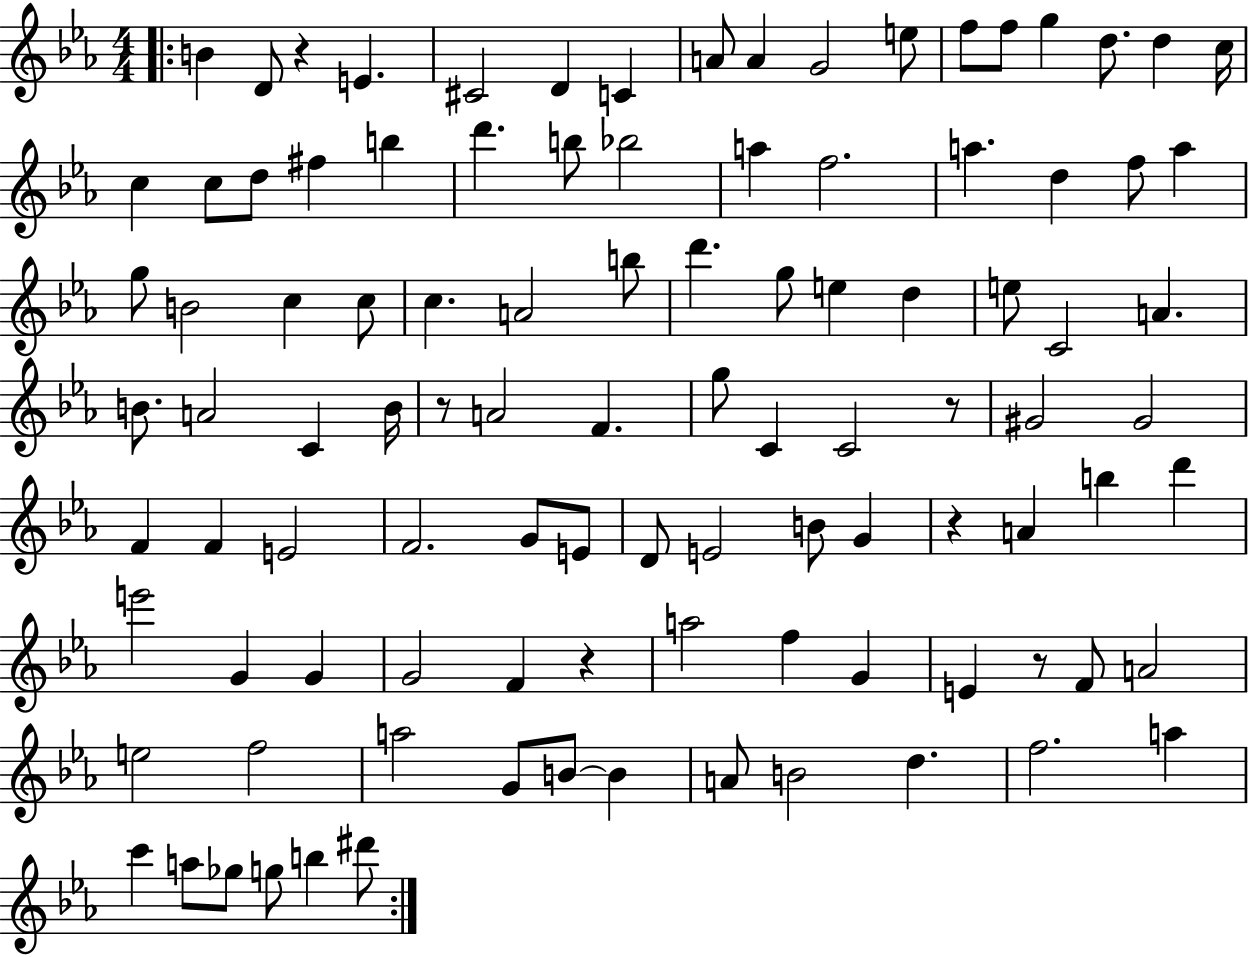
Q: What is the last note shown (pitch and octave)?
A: D#6